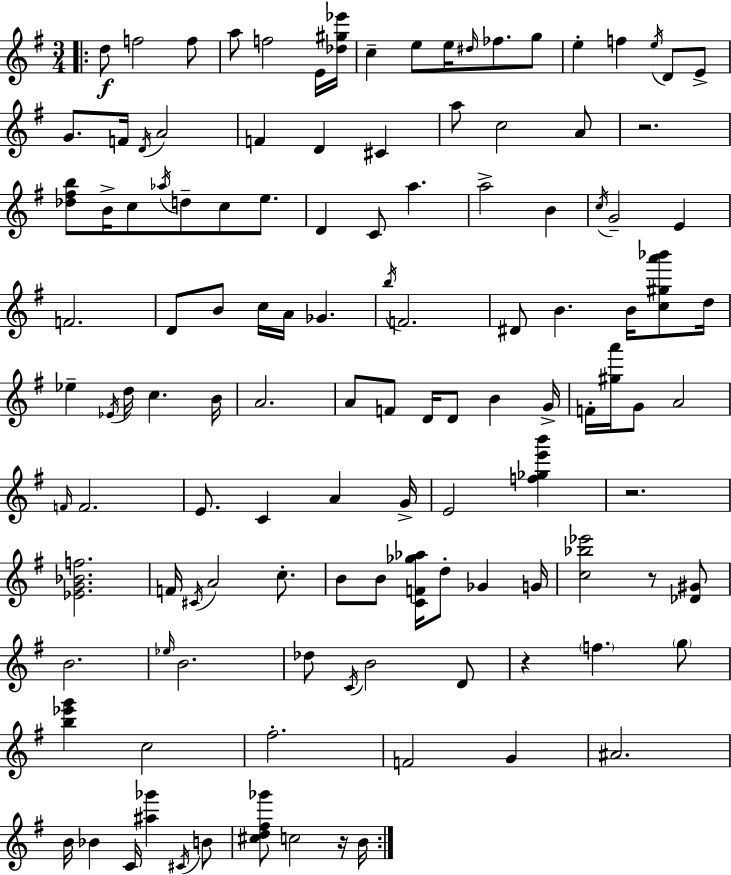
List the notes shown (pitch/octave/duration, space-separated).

D5/e F5/h F5/e A5/e F5/h E4/s [Db5,G#5,Eb6]/s C5/q E5/e E5/s {D#5/s} Fb5/e. G5/e E5/q F5/q {E5/s} D4/e E4/e G4/e. F4/s {D4/s} A4/h F4/q D4/q C#4/q A5/e C5/h A4/e R/h. [Db5,F#5,B5]/e B4/s C5/e {Ab5/s} D5/e C5/e E5/e. D4/q C4/e A5/q. A5/h B4/q {C5/s} G4/h E4/q F4/h. D4/e B4/e C5/s A4/s Gb4/q. {B5/s} F4/h. D#4/e B4/q. B4/s [C5,G#5,A6,Bb6]/e D5/s Eb5/q {Eb4/s} D5/s C5/q. B4/s A4/h. A4/e F4/e D4/s D4/e B4/q G4/s F4/s [G#5,A6]/s G4/e A4/h {F4/s} F4/h. E4/e. C4/q A4/q G4/s E4/h [F5,Gb5,E6,B6]/q R/h. [Eb4,G4,Bb4,F5]/h. F4/s {C#4/s} A4/h C5/e. B4/e B4/e [C4,F4,Gb5,Ab5]/s D5/e Gb4/q G4/s [C5,Bb5,Eb6]/h R/e [Db4,G#4]/e B4/h. {Eb5/s} B4/h. Db5/e {C4/s} B4/h D4/e R/q F5/q. G5/e [B5,Eb6,G6]/q C5/h F#5/h. F4/h G4/q A#4/h. B4/s Bb4/q C4/s [A#5,Gb6]/q {C#4/s} B4/e [C#5,D5,F#5,Gb6]/e C5/h R/s B4/s